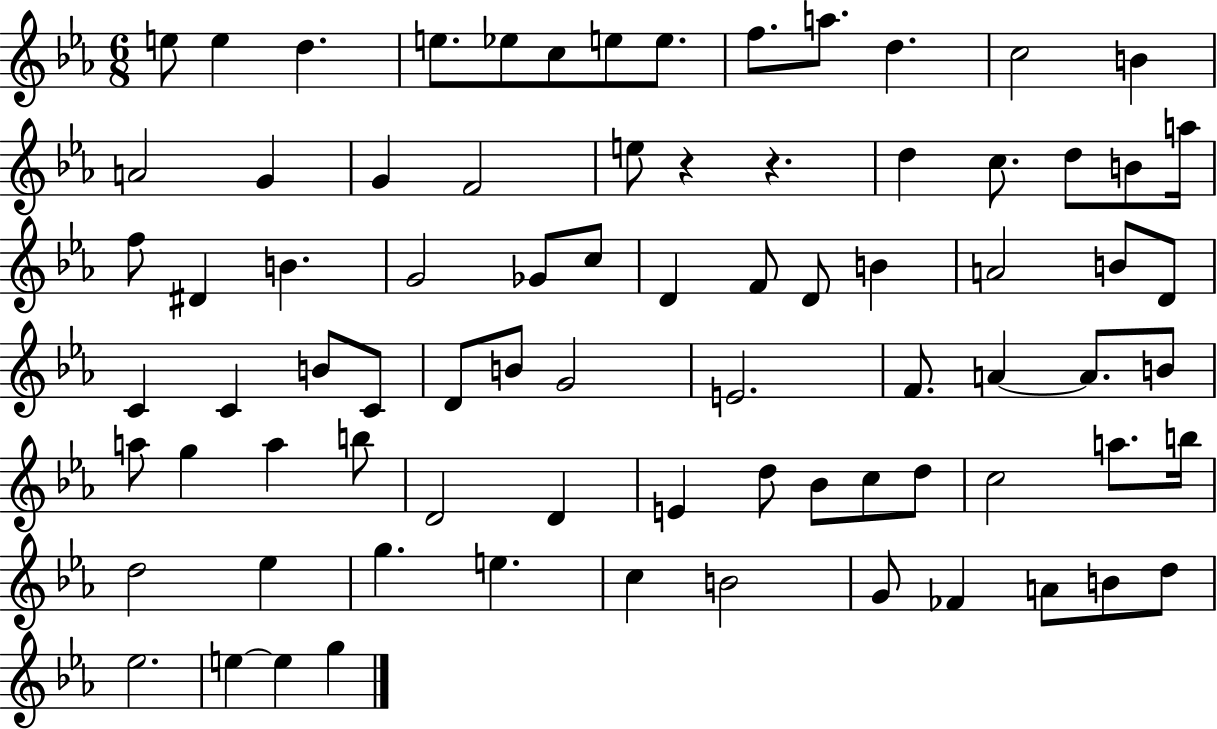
E5/e E5/q D5/q. E5/e. Eb5/e C5/e E5/e E5/e. F5/e. A5/e. D5/q. C5/h B4/q A4/h G4/q G4/q F4/h E5/e R/q R/q. D5/q C5/e. D5/e B4/e A5/s F5/e D#4/q B4/q. G4/h Gb4/e C5/e D4/q F4/e D4/e B4/q A4/h B4/e D4/e C4/q C4/q B4/e C4/e D4/e B4/e G4/h E4/h. F4/e. A4/q A4/e. B4/e A5/e G5/q A5/q B5/e D4/h D4/q E4/q D5/e Bb4/e C5/e D5/e C5/h A5/e. B5/s D5/h Eb5/q G5/q. E5/q. C5/q B4/h G4/e Fb4/q A4/e B4/e D5/e Eb5/h. E5/q E5/q G5/q